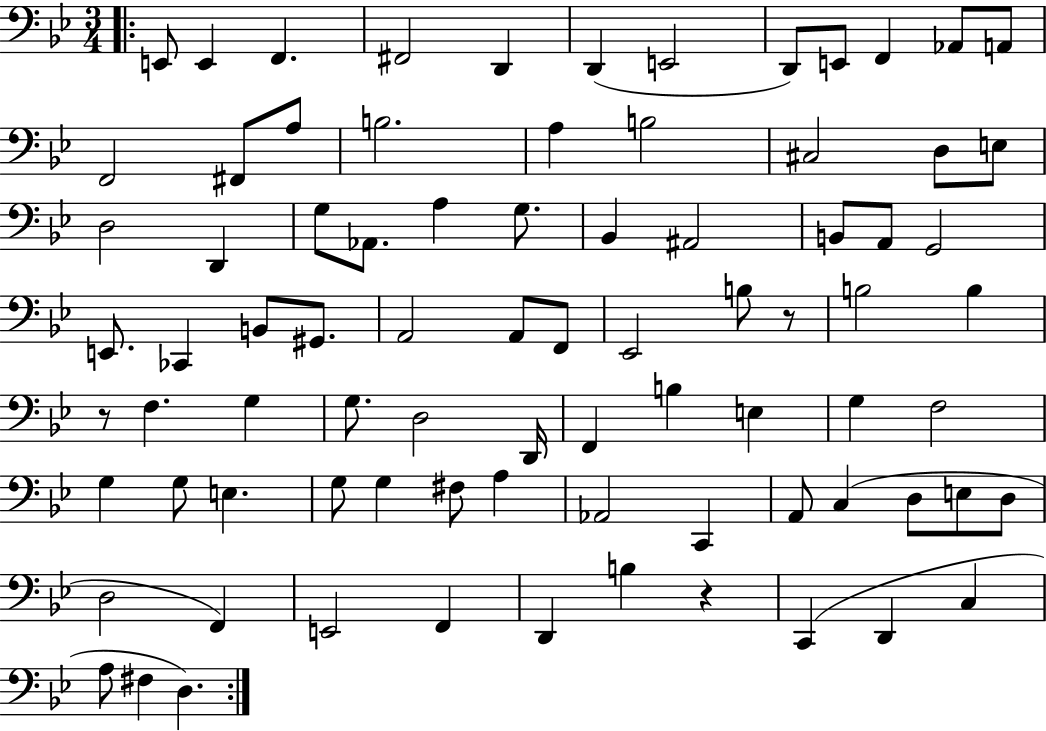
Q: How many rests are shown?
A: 3